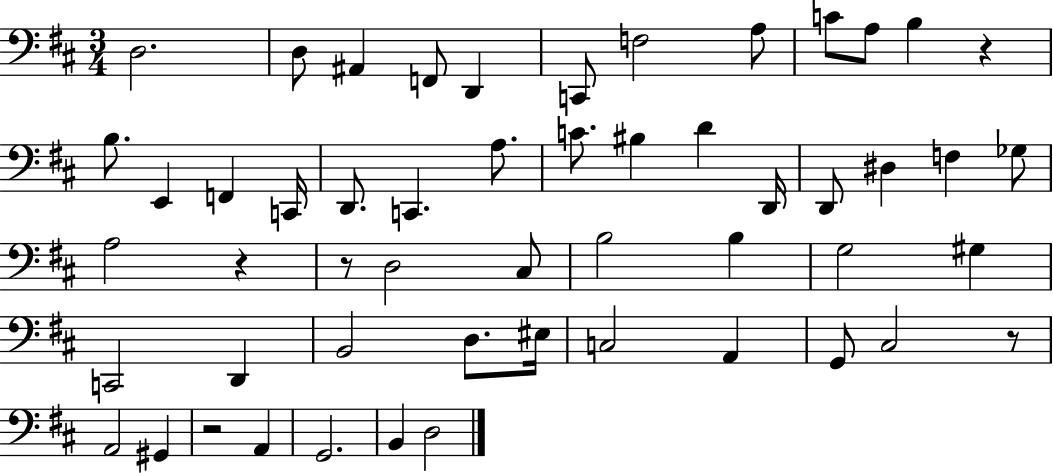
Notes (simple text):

D3/h. D3/e A#2/q F2/e D2/q C2/e F3/h A3/e C4/e A3/e B3/q R/q B3/e. E2/q F2/q C2/s D2/e. C2/q. A3/e. C4/e. B#3/q D4/q D2/s D2/e D#3/q F3/q Gb3/e A3/h R/q R/e D3/h C#3/e B3/h B3/q G3/h G#3/q C2/h D2/q B2/h D3/e. E#3/s C3/h A2/q G2/e C#3/h R/e A2/h G#2/q R/h A2/q G2/h. B2/q D3/h